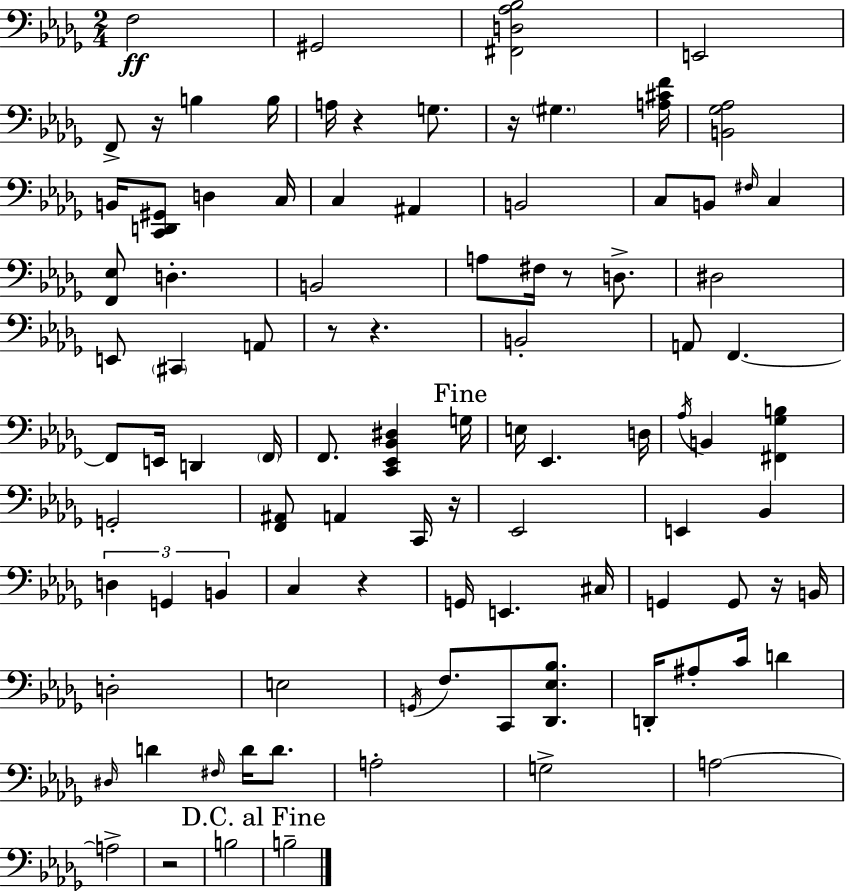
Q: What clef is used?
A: bass